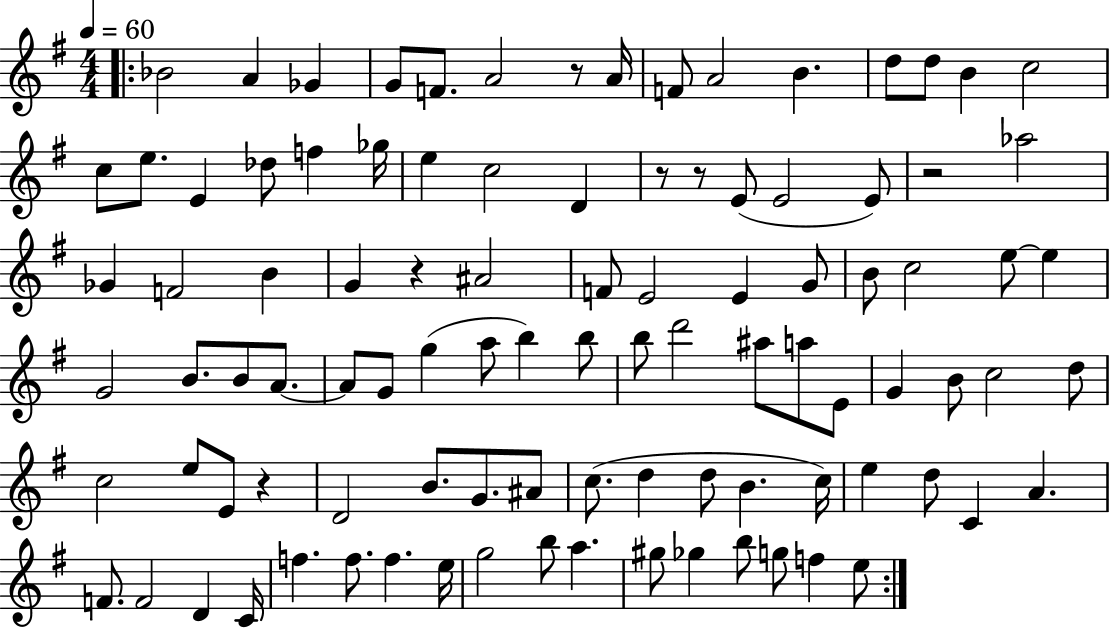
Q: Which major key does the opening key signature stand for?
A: G major